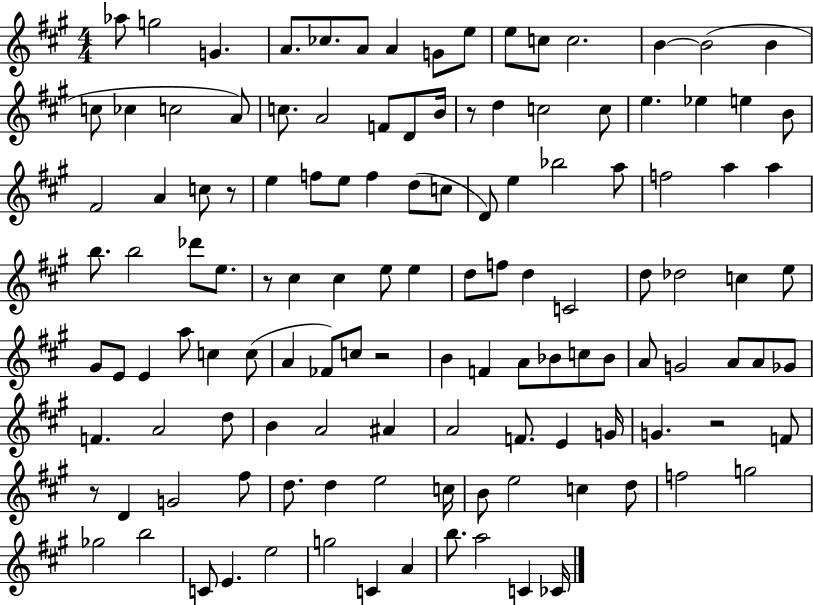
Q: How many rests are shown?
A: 6